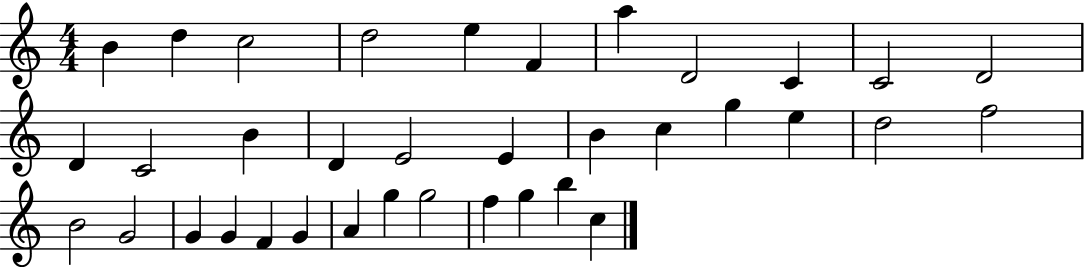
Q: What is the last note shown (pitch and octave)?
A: C5